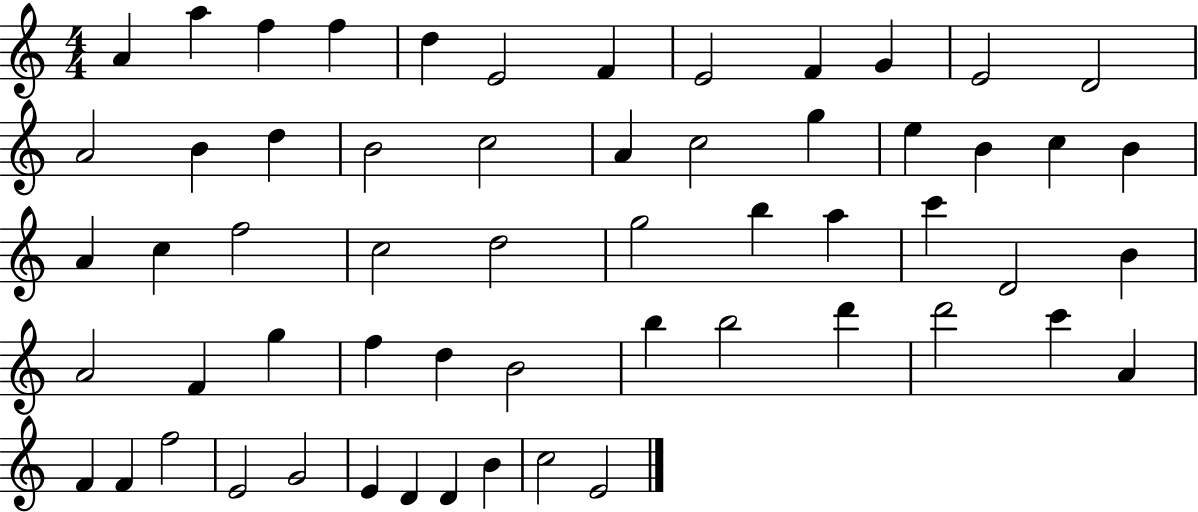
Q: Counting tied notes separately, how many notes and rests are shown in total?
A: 58